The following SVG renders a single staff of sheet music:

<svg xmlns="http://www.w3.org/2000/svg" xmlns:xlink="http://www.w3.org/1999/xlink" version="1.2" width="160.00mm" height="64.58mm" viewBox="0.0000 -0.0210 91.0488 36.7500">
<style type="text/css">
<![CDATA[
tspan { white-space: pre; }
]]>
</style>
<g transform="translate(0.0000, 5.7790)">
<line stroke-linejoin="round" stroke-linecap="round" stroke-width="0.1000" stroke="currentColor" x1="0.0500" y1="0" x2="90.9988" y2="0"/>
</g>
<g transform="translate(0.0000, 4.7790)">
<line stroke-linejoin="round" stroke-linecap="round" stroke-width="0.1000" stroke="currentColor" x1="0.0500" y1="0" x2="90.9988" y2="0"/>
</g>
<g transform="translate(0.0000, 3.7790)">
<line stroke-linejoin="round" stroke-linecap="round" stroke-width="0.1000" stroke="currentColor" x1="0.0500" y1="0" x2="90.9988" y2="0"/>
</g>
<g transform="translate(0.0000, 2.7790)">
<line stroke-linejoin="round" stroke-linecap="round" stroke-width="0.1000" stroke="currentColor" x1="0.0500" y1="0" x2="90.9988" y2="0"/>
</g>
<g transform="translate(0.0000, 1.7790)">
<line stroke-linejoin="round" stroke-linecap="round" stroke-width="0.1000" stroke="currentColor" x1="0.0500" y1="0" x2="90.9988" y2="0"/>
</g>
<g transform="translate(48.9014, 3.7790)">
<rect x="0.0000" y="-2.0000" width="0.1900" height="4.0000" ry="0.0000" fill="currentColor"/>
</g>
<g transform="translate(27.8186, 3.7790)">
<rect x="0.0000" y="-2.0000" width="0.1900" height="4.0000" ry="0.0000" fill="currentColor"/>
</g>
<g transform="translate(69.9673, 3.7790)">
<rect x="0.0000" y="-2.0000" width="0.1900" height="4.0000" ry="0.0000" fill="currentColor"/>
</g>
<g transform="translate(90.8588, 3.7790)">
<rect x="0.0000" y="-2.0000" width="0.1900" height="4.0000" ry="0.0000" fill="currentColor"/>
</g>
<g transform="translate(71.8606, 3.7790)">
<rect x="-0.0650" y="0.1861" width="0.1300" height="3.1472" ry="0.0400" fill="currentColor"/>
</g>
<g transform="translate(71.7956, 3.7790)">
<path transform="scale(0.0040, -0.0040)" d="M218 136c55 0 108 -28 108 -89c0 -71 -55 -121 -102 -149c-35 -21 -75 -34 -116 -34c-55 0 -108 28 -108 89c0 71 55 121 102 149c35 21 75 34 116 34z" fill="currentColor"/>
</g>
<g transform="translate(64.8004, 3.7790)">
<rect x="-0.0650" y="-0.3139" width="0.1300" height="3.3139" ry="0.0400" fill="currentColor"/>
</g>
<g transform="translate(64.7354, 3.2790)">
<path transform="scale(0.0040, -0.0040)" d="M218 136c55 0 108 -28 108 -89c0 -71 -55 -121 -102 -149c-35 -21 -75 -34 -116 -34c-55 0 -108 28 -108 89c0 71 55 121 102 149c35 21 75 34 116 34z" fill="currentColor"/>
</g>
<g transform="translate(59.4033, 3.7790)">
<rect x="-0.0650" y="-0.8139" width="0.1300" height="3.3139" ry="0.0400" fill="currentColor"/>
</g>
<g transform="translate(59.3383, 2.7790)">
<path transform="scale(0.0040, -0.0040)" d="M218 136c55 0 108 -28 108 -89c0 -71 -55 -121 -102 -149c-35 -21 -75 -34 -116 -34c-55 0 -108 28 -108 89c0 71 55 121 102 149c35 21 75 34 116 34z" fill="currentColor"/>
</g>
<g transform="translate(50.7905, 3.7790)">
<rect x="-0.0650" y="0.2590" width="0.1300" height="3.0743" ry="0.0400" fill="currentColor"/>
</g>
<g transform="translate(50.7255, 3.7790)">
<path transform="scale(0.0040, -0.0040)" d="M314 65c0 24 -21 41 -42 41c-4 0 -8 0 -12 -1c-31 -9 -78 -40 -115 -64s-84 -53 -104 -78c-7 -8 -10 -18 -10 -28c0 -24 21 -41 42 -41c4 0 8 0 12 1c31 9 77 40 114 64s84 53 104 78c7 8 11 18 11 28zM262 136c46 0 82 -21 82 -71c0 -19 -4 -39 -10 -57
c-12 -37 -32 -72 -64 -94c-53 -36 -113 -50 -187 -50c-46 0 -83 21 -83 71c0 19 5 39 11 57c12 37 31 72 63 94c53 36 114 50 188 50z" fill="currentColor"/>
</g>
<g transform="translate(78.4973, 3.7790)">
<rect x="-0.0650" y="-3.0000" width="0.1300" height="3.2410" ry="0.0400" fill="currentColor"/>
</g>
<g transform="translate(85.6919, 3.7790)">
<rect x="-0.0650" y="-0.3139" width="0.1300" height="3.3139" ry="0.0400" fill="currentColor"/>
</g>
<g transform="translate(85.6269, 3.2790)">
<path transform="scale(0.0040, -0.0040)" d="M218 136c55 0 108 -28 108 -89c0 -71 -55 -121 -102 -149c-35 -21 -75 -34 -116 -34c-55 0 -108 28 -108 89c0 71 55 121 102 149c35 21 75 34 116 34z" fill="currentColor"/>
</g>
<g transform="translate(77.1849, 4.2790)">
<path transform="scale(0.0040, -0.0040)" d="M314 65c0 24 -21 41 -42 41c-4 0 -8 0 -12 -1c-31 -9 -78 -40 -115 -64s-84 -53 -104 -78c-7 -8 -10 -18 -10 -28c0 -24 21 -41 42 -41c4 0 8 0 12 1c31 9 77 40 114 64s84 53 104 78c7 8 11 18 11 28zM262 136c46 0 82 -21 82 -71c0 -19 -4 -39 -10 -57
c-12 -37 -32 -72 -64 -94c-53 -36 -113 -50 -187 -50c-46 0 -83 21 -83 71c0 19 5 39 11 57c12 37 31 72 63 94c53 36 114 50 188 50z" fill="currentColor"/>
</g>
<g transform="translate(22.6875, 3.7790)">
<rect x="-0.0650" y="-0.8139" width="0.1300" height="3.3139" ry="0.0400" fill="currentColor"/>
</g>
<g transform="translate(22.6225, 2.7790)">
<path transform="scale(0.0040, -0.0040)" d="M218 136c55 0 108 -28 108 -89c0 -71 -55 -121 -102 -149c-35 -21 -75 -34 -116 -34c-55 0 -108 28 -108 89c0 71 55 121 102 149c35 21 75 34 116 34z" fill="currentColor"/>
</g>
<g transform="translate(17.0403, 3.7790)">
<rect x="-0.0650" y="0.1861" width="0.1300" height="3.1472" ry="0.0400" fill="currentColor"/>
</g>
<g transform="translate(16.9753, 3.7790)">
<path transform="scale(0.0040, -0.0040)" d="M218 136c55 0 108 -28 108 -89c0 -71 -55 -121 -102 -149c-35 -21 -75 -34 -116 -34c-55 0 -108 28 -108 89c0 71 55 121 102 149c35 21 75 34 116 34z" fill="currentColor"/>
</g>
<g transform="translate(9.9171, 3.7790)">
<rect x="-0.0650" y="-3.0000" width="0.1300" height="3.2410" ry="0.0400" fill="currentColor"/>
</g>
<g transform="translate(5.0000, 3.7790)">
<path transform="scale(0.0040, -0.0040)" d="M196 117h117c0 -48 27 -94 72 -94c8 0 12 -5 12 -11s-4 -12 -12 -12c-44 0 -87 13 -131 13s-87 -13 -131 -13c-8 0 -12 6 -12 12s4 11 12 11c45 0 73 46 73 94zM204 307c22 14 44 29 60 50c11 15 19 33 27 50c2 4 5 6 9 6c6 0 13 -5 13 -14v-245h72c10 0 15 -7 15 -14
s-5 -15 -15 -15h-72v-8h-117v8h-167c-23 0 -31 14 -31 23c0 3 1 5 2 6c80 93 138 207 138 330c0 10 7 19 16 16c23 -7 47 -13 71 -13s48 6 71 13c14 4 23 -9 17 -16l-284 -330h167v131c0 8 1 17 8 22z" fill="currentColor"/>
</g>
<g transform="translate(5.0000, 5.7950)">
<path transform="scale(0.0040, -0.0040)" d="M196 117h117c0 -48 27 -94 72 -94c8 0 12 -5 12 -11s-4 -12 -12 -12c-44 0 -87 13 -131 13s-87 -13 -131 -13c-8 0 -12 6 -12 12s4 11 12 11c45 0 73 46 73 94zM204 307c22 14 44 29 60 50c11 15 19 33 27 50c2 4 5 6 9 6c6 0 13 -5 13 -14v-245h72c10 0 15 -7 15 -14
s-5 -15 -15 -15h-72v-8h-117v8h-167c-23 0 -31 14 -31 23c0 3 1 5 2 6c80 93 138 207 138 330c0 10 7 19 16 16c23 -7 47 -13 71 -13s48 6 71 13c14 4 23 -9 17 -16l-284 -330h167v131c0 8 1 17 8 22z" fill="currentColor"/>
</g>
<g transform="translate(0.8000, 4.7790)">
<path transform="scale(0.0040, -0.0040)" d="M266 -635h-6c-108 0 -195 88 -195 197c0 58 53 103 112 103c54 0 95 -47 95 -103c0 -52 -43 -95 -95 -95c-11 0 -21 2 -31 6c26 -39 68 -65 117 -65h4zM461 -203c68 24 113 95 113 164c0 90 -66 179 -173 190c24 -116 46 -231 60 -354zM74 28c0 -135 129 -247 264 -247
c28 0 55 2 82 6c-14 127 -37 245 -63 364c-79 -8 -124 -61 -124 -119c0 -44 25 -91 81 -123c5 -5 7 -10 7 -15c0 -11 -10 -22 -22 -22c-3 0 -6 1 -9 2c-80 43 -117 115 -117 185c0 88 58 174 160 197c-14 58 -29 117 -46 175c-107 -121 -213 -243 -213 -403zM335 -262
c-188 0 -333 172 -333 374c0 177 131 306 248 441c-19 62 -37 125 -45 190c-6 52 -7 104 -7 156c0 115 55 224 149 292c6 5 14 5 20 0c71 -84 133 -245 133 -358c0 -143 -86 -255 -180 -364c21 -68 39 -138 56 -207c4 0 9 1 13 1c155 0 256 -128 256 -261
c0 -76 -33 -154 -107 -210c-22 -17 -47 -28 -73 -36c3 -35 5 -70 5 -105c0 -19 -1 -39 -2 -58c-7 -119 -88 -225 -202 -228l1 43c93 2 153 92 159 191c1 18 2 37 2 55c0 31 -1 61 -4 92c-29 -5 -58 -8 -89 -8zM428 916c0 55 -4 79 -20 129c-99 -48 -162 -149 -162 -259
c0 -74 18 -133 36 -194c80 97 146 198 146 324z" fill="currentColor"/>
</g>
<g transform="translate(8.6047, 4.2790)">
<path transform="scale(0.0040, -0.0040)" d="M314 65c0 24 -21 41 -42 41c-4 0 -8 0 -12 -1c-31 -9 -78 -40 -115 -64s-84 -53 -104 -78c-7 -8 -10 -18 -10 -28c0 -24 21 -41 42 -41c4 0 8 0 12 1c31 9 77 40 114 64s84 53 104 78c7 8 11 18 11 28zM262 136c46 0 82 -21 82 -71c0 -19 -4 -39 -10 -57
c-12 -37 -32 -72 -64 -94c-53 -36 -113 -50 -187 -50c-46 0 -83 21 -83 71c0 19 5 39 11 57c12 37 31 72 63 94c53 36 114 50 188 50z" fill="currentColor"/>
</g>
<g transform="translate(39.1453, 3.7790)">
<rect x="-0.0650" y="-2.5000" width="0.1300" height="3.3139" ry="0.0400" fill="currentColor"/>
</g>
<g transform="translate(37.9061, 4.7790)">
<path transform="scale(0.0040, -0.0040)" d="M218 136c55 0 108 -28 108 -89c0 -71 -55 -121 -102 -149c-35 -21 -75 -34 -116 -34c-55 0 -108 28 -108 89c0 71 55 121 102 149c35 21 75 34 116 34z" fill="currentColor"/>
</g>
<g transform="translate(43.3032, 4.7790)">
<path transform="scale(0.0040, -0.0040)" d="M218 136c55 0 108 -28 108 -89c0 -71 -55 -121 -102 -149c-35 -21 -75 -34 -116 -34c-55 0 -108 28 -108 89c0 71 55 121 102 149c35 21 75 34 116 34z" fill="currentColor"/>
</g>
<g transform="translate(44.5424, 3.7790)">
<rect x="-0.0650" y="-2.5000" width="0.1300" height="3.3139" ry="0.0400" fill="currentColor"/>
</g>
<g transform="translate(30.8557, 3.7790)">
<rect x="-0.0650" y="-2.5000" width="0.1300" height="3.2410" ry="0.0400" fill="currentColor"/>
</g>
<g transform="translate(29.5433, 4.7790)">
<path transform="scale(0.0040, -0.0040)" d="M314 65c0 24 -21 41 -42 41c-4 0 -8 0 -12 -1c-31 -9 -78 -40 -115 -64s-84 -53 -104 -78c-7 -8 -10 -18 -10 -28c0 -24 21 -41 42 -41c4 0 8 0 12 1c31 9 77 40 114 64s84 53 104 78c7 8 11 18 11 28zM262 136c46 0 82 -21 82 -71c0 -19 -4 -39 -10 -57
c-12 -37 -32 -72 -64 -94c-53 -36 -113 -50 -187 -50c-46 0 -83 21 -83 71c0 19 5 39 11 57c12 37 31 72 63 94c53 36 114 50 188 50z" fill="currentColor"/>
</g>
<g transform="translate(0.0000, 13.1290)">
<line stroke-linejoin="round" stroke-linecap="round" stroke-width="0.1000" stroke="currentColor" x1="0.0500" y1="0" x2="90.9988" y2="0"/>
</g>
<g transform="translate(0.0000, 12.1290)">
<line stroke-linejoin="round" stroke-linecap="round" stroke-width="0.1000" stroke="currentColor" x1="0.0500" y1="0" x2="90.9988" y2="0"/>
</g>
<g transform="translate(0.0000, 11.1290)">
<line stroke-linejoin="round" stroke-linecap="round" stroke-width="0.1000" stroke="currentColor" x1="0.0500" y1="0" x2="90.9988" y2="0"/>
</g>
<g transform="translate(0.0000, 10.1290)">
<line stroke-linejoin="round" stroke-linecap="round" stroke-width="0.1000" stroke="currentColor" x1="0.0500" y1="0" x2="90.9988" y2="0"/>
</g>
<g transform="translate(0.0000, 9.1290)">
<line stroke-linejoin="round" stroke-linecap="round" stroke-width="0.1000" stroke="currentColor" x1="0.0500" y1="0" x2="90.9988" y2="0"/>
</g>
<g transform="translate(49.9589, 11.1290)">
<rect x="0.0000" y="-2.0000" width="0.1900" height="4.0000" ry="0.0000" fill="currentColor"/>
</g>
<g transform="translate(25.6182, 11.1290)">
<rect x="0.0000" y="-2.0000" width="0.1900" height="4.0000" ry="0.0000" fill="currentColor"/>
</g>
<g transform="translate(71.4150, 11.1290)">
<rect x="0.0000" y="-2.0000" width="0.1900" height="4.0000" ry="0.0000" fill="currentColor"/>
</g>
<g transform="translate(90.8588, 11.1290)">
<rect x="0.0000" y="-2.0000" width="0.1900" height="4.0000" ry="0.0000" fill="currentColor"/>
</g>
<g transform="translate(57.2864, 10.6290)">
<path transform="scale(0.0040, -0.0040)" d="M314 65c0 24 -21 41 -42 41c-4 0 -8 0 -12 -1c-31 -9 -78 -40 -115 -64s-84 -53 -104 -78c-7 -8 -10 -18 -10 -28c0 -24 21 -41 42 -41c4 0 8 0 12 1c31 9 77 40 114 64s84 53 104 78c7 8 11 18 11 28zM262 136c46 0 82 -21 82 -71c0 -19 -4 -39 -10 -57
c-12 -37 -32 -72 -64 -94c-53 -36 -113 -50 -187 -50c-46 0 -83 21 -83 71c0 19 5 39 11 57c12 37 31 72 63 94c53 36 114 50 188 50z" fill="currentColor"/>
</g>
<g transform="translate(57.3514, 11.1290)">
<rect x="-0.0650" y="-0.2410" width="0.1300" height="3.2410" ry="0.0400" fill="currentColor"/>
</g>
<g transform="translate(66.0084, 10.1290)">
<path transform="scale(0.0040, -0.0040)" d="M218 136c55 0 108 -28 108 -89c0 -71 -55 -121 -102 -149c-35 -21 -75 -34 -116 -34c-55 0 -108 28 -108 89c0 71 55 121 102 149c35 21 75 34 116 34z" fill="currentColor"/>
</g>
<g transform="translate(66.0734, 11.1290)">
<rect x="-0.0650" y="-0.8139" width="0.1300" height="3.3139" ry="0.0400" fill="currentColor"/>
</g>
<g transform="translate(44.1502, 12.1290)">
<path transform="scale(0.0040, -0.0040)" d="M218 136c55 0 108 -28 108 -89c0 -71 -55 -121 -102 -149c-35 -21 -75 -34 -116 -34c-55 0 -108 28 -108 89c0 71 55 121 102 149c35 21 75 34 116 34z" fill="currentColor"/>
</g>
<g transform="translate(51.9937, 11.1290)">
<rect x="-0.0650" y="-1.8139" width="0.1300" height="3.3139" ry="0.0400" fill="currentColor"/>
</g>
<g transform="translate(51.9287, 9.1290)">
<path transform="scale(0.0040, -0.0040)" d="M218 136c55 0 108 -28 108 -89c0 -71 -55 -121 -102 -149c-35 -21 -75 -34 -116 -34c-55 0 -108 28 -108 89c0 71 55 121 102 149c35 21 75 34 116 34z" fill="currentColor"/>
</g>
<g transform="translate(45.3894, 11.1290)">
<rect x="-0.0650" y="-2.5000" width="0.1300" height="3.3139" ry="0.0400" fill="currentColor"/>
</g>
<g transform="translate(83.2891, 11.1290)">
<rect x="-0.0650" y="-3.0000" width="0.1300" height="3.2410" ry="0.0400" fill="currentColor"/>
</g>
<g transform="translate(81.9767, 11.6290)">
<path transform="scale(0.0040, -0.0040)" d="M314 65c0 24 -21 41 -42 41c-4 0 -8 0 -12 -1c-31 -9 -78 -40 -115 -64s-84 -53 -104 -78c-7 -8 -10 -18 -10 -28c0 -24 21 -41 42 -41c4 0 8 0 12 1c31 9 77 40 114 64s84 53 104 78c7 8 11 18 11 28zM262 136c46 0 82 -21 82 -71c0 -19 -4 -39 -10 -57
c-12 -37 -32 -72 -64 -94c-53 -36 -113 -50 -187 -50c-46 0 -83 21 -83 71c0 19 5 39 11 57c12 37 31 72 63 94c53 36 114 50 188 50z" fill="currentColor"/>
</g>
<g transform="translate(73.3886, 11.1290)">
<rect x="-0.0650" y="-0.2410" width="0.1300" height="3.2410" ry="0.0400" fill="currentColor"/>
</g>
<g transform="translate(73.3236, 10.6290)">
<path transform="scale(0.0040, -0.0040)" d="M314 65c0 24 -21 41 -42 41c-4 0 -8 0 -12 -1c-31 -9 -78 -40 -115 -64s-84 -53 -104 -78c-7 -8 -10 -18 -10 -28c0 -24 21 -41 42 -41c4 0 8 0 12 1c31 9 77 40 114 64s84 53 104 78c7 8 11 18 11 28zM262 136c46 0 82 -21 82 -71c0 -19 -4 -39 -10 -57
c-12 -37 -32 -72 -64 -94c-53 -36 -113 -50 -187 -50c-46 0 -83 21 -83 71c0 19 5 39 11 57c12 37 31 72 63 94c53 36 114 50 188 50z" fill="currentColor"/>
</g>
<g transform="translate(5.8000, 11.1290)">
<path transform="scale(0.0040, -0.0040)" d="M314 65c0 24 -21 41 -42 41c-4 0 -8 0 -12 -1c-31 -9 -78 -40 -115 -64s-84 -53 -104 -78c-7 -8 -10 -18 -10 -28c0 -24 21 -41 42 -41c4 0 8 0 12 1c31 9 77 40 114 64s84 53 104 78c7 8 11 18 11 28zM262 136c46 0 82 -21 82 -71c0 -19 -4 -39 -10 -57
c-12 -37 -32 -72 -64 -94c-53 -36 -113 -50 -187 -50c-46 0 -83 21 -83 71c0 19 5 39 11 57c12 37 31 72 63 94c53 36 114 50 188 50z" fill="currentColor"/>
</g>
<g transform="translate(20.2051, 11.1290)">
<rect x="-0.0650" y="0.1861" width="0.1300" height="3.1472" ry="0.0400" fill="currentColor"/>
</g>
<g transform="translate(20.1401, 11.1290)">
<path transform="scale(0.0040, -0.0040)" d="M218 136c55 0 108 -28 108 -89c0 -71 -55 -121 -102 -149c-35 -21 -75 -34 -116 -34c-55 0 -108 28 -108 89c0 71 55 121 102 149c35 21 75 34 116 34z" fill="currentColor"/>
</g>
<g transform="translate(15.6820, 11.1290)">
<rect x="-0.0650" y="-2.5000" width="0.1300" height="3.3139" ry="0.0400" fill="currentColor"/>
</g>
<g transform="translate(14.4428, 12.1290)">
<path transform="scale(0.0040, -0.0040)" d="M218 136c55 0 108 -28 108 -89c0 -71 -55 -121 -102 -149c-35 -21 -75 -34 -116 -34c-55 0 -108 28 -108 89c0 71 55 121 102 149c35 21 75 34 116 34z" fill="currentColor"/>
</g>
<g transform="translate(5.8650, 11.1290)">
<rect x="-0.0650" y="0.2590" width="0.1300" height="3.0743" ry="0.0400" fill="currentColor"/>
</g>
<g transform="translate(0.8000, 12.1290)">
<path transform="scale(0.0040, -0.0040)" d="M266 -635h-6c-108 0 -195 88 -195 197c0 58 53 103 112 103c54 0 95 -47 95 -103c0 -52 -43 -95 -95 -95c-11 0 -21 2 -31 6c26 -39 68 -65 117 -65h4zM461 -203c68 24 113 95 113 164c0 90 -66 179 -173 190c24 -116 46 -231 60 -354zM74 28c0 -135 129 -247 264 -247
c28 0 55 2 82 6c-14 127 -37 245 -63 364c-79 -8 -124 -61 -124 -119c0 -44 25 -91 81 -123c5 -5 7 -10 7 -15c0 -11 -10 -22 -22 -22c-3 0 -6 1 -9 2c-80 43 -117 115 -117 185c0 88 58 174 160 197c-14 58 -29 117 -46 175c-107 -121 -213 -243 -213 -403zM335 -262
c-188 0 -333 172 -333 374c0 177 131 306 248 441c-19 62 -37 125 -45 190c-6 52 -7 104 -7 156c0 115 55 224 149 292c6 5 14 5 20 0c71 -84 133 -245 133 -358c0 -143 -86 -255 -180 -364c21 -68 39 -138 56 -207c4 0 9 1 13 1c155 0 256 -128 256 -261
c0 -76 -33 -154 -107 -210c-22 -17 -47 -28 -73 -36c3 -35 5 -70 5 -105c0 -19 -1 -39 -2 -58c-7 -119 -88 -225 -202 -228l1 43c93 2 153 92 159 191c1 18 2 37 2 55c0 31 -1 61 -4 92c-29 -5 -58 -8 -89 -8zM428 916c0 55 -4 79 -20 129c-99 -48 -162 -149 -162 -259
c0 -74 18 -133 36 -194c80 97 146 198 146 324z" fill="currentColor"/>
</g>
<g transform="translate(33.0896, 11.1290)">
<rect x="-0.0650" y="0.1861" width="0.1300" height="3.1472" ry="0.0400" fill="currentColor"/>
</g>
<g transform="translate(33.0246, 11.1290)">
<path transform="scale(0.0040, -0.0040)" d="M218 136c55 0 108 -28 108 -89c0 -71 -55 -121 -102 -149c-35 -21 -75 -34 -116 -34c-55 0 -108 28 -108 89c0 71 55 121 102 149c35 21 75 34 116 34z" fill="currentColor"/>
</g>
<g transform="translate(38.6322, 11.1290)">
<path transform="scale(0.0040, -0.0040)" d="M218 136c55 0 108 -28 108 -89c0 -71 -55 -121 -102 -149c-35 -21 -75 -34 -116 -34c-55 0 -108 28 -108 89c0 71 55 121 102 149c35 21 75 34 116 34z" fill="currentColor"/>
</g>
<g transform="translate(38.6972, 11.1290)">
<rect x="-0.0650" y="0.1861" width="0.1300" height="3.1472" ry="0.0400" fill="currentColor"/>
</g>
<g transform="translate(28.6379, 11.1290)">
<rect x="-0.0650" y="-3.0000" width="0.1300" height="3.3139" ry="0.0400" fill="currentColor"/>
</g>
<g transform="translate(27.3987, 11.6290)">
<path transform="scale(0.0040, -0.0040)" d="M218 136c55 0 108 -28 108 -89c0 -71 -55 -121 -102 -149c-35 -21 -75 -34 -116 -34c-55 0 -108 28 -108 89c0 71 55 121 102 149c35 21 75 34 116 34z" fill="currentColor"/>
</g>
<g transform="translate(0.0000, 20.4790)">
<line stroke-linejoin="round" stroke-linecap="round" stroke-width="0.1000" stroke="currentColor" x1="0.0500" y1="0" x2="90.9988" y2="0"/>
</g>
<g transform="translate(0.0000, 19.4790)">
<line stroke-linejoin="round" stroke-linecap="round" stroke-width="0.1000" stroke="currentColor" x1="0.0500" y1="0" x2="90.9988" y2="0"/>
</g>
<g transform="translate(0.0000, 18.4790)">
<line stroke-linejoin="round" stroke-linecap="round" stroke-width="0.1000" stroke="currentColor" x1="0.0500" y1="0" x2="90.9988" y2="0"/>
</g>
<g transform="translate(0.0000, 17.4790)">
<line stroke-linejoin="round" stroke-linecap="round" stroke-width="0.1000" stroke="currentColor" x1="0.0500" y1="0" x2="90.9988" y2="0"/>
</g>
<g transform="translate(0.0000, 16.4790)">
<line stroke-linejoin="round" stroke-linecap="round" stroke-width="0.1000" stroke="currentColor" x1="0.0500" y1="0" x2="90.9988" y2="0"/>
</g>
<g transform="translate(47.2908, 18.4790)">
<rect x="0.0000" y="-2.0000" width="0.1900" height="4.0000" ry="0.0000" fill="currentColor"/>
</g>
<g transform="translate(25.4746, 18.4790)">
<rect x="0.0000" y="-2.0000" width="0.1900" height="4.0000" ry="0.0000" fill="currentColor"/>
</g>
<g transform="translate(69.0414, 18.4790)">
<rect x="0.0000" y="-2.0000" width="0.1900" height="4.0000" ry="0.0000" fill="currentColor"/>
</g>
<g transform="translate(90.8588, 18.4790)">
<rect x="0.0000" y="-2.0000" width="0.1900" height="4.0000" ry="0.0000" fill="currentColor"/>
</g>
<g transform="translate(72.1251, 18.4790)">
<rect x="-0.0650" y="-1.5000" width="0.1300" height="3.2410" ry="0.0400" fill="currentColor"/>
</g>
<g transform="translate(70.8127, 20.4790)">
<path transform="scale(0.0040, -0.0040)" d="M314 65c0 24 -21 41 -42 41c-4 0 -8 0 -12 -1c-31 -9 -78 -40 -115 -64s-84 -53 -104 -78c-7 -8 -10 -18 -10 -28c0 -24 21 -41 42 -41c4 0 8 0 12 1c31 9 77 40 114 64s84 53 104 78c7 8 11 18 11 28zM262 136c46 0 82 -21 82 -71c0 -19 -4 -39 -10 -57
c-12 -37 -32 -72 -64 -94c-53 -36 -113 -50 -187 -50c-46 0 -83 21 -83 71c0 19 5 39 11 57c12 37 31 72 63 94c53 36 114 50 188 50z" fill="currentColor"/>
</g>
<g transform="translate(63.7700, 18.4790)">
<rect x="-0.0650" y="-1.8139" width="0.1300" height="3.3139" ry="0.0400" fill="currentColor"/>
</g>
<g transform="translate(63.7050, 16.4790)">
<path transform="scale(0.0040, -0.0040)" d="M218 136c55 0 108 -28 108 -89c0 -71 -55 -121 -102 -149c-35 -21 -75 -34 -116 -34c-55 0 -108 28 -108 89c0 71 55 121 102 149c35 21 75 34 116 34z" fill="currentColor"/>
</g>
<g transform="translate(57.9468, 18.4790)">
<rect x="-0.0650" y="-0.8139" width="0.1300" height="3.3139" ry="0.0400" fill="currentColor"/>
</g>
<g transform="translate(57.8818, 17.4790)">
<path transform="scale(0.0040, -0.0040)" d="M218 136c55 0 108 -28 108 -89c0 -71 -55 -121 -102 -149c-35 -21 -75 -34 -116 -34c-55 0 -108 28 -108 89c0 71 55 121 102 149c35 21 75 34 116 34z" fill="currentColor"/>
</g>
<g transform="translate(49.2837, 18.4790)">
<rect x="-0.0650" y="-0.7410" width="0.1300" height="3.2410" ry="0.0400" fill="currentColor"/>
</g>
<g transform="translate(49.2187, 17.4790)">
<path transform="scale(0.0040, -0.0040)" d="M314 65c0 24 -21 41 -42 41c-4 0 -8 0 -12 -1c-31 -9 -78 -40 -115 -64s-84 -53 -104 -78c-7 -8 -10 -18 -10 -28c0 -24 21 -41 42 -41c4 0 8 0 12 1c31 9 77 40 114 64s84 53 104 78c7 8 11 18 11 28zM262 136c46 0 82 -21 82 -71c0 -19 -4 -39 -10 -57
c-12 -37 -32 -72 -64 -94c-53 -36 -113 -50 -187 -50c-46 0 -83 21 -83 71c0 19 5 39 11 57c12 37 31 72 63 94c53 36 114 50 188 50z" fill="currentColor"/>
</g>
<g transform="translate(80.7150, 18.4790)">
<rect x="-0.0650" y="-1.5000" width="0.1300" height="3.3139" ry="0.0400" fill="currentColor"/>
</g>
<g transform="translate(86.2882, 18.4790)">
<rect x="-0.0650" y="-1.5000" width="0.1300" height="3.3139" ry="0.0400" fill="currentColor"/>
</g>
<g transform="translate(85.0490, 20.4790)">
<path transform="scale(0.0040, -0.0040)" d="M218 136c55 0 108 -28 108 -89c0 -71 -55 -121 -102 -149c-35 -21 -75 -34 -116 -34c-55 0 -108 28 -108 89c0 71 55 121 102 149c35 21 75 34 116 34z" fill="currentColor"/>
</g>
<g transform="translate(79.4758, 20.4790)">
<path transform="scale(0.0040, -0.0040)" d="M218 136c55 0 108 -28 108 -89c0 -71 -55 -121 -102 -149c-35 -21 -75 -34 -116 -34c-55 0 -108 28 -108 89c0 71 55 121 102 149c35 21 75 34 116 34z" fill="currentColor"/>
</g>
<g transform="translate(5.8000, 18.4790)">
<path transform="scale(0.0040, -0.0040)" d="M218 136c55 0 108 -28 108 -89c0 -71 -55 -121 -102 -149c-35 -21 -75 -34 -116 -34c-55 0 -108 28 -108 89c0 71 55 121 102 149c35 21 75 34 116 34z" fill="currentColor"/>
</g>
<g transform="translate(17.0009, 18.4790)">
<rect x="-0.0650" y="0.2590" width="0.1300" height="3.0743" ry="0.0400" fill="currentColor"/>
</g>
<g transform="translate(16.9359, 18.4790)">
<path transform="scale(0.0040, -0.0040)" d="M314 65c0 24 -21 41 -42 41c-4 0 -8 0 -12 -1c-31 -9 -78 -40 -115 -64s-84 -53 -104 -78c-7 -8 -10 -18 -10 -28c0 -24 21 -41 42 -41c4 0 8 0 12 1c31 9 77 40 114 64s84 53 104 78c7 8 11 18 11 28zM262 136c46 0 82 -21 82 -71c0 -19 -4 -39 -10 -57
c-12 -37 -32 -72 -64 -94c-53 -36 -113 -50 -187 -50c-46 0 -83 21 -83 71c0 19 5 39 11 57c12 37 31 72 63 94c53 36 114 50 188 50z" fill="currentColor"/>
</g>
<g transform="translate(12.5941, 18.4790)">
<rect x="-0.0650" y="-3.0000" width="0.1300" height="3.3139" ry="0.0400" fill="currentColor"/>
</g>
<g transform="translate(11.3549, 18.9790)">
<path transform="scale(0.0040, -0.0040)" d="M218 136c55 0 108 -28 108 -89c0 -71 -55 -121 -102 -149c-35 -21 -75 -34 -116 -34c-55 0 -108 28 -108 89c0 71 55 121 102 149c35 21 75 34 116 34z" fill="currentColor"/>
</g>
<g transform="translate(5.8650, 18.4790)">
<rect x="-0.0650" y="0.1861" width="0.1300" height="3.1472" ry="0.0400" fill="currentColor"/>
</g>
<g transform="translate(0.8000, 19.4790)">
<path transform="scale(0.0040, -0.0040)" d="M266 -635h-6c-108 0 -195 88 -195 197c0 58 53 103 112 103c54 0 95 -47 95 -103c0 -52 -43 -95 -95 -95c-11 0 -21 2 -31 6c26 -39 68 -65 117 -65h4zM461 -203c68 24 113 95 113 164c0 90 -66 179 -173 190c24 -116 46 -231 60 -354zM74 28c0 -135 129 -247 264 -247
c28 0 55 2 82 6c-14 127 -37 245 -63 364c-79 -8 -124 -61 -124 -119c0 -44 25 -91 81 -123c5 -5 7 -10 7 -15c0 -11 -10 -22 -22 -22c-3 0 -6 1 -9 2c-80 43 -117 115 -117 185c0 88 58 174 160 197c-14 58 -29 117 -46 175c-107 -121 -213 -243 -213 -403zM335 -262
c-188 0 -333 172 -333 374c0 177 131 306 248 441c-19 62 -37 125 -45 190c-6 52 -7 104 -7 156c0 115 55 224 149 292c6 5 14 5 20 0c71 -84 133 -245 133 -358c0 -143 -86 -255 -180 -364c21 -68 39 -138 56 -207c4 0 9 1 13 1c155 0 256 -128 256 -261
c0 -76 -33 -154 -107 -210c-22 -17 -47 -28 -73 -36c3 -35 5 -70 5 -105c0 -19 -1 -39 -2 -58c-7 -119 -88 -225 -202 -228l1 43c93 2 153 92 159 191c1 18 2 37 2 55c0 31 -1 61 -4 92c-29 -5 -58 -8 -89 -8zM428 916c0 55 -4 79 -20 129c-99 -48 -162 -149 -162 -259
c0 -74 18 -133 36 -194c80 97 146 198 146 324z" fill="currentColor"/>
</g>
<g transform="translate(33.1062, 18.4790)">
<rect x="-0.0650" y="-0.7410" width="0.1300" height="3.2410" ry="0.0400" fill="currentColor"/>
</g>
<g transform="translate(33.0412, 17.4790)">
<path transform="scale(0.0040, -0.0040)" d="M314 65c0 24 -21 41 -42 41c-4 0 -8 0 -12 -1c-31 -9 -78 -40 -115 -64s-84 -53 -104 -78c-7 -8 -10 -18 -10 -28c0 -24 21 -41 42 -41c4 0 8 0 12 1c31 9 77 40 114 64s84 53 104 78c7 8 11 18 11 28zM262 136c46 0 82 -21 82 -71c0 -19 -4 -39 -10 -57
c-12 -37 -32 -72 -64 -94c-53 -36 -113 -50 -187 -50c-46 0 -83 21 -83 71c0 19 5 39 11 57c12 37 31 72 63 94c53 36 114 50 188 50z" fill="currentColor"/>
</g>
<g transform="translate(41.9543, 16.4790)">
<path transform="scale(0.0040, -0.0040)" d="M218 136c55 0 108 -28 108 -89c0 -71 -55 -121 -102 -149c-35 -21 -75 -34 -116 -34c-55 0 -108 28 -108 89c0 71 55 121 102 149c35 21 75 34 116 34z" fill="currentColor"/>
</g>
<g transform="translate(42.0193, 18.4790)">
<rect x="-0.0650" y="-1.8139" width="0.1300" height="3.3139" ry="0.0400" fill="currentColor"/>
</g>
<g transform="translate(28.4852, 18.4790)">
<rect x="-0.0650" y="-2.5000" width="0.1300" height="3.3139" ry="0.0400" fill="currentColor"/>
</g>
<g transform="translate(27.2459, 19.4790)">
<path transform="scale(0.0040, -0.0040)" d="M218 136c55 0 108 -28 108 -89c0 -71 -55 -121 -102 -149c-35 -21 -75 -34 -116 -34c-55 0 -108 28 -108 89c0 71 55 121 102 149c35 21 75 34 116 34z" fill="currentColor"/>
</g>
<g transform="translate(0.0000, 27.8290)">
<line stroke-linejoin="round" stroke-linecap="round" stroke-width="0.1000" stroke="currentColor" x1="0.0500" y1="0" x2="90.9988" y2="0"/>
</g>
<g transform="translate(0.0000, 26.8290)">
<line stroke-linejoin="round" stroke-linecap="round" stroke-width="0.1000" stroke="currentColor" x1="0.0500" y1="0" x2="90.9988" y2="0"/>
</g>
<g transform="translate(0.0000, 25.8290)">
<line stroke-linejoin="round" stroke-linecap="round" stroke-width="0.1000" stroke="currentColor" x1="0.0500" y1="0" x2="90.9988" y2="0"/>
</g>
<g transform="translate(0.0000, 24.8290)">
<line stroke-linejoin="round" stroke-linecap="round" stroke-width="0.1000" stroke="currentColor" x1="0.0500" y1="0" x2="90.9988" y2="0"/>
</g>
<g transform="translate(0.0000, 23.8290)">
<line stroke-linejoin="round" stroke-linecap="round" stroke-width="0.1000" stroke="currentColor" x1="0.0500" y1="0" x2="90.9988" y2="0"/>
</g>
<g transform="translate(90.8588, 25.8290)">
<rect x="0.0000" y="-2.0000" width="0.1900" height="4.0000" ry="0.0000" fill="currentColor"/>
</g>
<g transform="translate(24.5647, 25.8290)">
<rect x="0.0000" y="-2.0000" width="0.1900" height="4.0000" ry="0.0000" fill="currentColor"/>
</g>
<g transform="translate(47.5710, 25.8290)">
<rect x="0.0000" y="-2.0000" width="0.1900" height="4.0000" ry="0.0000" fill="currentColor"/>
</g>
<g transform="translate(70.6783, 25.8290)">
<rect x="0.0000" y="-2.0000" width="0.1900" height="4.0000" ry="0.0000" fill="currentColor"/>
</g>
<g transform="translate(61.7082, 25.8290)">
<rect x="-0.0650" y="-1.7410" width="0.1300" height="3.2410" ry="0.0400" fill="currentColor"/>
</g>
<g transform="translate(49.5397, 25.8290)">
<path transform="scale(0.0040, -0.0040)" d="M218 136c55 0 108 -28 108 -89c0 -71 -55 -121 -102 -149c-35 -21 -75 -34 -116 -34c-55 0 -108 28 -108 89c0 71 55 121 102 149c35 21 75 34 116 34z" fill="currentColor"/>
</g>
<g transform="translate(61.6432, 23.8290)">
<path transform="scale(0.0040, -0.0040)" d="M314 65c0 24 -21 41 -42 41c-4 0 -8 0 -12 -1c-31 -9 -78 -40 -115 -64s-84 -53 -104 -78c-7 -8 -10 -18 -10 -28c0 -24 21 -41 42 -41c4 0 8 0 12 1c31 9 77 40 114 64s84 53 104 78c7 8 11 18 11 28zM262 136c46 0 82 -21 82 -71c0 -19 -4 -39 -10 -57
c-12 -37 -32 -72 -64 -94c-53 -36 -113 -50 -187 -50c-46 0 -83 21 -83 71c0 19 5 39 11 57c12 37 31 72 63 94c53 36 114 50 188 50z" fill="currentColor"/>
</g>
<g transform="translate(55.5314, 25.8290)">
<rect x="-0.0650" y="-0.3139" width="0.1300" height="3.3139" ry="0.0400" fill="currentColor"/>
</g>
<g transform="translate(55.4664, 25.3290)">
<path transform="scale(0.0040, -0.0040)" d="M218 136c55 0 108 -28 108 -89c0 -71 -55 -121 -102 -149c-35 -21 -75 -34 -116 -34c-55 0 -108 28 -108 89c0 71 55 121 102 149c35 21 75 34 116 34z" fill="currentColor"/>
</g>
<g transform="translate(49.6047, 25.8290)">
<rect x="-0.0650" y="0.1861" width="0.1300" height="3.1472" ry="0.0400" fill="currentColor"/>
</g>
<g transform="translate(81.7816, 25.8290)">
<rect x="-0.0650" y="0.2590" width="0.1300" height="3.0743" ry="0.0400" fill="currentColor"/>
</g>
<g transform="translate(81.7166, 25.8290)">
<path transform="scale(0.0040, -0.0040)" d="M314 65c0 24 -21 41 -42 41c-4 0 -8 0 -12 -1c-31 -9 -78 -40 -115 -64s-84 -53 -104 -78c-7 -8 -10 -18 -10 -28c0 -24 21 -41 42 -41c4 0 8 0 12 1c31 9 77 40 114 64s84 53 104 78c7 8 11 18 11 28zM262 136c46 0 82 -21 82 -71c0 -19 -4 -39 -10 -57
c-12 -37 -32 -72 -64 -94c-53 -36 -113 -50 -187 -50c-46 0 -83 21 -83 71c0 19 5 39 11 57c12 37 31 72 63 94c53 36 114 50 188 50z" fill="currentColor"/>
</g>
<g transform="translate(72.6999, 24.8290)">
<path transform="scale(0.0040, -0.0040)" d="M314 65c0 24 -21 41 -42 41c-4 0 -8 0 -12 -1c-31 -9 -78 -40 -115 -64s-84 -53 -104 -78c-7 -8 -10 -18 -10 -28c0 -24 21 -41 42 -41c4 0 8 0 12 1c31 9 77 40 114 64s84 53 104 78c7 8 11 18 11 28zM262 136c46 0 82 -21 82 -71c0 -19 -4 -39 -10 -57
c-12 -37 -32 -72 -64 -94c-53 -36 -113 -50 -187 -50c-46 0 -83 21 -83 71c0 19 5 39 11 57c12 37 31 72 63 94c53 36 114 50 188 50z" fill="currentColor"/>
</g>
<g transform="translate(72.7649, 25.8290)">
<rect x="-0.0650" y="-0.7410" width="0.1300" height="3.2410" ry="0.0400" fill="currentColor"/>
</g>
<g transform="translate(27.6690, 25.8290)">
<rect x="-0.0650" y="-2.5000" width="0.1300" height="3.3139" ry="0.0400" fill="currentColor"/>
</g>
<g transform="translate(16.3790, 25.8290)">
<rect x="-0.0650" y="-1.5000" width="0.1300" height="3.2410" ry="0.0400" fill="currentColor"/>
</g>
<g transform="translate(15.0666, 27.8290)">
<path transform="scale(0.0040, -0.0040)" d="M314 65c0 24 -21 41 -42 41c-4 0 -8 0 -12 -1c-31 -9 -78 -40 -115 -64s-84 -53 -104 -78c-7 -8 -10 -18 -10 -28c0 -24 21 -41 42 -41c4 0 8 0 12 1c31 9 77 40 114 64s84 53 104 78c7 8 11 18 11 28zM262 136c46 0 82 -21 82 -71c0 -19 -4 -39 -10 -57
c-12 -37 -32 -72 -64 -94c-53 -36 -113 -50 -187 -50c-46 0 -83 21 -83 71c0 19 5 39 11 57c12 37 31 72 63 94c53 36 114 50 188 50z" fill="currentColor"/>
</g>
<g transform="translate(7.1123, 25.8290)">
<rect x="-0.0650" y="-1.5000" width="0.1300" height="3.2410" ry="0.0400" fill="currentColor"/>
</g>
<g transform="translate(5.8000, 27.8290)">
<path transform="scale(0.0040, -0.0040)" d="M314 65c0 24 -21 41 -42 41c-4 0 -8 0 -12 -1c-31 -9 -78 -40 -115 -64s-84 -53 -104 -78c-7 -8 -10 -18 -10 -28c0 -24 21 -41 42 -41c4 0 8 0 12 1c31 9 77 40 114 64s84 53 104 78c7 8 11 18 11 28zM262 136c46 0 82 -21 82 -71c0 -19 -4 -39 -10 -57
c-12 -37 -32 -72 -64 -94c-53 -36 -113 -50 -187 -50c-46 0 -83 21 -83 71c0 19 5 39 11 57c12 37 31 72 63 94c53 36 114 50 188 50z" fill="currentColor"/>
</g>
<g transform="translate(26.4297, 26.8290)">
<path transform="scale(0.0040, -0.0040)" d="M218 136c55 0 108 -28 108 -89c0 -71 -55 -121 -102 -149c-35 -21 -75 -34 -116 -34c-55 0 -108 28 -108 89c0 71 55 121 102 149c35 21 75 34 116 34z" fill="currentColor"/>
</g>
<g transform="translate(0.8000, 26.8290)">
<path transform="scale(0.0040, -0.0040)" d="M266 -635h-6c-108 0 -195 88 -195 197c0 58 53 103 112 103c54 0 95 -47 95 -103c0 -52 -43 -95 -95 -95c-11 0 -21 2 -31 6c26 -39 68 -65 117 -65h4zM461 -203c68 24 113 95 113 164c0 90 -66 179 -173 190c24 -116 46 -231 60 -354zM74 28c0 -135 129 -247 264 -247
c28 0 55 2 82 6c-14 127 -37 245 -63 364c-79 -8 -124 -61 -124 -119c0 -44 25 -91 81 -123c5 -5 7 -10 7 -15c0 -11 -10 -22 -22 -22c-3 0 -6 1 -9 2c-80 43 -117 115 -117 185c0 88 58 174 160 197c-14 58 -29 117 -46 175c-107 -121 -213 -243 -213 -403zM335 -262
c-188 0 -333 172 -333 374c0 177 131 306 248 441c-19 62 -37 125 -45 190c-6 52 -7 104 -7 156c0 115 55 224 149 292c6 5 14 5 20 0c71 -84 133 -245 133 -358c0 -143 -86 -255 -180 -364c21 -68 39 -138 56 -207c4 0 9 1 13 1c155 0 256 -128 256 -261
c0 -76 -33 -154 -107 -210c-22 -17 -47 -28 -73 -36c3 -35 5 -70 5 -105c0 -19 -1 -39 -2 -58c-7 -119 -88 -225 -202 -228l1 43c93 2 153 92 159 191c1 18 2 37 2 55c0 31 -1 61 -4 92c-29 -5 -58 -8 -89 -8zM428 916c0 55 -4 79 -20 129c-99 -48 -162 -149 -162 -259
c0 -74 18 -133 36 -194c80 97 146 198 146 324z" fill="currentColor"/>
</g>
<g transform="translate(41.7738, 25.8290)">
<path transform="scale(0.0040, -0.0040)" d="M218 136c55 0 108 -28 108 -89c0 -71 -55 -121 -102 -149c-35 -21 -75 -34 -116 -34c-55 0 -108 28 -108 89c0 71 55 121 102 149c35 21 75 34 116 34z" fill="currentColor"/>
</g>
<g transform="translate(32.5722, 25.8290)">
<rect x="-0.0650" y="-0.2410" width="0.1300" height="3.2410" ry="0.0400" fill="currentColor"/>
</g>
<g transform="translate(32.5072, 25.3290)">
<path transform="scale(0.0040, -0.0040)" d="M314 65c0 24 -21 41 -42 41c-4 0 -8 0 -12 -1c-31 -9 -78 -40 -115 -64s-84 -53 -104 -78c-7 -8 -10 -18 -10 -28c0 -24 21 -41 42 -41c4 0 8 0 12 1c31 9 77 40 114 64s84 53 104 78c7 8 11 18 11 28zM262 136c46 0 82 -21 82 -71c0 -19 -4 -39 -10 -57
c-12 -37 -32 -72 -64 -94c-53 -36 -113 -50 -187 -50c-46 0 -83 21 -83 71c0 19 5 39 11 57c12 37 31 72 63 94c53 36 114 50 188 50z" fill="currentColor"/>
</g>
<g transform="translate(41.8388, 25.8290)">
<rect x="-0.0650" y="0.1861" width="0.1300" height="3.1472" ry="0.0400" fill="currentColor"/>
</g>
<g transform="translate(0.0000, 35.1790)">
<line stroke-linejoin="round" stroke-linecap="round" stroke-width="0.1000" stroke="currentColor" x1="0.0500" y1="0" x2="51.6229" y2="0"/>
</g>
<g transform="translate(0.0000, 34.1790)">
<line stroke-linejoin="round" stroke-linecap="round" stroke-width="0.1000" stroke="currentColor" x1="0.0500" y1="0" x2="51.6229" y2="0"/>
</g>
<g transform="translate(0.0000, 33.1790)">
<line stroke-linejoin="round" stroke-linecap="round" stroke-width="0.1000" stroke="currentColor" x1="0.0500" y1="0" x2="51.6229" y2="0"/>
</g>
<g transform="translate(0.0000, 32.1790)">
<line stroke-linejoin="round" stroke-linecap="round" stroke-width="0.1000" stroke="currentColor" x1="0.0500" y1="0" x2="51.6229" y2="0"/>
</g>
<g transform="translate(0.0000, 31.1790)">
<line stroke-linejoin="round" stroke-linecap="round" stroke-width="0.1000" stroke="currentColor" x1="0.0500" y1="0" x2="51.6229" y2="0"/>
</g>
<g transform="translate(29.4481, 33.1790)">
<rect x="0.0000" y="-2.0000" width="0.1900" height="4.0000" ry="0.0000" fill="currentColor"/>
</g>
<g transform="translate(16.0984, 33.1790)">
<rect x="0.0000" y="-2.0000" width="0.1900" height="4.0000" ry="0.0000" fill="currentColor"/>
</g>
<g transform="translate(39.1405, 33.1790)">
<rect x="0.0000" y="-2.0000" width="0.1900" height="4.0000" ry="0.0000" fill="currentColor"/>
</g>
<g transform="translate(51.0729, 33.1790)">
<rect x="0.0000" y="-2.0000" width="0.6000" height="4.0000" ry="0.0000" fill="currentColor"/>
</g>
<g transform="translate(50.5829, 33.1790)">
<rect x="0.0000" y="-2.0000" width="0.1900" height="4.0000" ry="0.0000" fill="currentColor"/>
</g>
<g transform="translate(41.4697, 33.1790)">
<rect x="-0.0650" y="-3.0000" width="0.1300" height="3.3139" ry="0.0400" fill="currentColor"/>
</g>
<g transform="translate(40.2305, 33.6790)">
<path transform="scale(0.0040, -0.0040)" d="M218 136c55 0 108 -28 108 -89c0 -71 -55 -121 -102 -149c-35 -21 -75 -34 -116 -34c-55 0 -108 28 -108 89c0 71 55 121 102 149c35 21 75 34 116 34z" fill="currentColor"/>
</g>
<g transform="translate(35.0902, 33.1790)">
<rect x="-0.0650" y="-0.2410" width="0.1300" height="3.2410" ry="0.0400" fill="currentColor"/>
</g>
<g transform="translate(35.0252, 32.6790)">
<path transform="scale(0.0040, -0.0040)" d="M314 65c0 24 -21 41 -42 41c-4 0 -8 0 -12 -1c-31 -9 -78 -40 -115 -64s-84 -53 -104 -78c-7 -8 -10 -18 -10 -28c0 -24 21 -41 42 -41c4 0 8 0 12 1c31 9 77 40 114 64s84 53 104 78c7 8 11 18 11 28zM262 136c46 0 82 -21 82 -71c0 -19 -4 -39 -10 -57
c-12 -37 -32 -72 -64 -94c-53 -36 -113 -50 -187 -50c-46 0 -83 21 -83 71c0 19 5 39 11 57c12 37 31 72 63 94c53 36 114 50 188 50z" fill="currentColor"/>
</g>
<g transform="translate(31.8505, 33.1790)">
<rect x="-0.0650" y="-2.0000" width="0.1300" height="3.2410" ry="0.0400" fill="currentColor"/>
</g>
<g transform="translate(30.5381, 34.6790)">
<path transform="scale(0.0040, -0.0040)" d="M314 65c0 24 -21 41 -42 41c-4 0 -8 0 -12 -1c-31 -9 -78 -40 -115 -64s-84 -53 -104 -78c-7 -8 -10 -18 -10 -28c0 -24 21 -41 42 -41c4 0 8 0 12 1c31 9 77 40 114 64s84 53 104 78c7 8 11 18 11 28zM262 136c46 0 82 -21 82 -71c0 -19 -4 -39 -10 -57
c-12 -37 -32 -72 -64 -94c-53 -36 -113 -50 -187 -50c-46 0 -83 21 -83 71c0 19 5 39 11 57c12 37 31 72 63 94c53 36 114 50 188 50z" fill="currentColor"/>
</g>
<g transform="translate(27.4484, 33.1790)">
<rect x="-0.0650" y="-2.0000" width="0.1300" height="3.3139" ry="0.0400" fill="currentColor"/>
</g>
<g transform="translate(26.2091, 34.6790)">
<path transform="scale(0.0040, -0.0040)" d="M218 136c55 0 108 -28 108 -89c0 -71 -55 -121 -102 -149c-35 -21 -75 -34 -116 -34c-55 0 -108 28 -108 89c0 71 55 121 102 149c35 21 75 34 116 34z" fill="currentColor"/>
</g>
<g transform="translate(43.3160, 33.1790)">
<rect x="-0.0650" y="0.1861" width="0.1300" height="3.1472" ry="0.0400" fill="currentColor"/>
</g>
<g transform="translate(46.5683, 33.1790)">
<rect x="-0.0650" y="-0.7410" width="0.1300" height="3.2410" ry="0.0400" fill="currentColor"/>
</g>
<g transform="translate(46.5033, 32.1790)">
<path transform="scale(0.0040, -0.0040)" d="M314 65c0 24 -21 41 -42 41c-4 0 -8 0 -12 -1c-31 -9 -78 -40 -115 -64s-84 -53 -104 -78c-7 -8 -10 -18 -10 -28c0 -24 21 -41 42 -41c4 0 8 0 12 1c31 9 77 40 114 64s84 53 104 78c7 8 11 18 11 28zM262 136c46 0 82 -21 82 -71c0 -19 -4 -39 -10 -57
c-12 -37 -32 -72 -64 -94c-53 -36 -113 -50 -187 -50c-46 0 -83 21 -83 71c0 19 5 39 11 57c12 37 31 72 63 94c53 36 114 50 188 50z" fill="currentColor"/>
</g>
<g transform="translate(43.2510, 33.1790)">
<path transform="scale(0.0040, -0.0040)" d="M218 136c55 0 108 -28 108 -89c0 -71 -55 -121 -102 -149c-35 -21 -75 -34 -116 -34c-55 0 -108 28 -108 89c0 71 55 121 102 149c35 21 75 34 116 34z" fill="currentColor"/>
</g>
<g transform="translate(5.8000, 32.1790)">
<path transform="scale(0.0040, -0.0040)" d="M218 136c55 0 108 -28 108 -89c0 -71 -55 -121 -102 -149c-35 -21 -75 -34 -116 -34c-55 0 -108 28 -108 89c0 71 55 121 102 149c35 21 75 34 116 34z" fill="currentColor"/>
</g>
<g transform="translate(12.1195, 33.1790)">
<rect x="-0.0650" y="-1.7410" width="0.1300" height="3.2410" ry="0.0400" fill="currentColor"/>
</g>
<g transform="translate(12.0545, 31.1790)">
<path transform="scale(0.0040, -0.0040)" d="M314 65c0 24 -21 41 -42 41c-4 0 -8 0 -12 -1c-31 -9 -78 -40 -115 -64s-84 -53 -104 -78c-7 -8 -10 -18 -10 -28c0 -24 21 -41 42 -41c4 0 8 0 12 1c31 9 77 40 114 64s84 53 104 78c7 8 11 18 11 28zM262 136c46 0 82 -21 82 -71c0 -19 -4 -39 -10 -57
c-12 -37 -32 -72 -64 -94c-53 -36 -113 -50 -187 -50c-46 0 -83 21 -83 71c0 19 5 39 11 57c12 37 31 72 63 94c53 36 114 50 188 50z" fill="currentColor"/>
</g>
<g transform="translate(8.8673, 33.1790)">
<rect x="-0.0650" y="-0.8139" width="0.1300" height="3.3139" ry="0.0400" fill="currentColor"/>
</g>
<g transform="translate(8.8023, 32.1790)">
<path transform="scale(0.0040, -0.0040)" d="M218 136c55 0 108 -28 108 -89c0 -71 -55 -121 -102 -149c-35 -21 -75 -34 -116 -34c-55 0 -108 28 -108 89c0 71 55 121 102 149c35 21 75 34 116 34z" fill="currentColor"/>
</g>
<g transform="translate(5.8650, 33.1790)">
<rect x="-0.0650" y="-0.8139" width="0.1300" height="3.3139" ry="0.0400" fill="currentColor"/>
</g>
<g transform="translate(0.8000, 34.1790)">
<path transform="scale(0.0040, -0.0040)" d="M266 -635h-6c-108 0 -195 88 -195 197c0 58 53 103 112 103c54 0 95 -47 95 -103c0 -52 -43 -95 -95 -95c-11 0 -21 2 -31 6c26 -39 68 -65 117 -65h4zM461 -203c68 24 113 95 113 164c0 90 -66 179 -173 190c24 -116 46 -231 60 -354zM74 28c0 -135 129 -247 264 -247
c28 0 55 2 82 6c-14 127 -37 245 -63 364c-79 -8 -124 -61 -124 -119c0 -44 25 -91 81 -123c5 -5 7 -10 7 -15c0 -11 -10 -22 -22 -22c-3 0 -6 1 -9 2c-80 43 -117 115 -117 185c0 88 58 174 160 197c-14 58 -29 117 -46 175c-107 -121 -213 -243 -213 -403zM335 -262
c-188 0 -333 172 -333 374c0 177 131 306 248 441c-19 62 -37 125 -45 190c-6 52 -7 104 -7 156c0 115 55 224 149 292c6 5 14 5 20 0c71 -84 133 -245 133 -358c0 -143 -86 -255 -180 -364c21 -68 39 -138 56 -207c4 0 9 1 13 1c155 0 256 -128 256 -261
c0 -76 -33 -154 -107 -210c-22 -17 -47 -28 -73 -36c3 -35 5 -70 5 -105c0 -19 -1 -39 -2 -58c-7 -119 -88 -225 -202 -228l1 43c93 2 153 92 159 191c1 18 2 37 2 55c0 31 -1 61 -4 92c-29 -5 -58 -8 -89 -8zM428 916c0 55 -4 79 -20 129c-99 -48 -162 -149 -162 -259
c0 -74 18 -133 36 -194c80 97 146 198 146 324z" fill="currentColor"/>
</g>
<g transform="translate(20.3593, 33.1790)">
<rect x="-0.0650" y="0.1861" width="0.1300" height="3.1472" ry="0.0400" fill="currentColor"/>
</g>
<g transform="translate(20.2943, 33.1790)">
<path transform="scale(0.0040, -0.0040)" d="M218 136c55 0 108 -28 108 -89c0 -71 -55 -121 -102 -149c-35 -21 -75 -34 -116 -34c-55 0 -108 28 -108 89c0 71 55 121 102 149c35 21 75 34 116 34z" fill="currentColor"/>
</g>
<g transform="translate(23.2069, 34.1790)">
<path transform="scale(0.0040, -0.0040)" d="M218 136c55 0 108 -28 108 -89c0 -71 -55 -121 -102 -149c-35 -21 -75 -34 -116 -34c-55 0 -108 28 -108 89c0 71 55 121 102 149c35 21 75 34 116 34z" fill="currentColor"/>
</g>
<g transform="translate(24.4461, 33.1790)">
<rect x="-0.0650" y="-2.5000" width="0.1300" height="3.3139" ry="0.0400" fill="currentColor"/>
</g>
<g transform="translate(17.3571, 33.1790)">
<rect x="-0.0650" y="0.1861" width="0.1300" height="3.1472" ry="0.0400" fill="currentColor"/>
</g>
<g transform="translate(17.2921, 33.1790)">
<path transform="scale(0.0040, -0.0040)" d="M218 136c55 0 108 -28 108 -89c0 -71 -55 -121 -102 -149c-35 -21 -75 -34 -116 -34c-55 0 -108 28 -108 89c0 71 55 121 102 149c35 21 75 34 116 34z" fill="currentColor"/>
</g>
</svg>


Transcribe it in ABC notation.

X:1
T:
M:4/4
L:1/8
K:C
A4 B2 d2 | G4 G2 G2 | B4 d2 c2 | B2 A4 c2 |
B4 G2 B2 | A2 B2 B2 G2 | f2 c4 d2 | c4 A4 |
B2 A2 B4 | G2 d4 f2 | d4 d2 f2 | E4 E2 E2 |
E4 E4 | G2 c4 B2 | B2 c2 f4 | d4 B4 |
d2 d2 f4 | B2 B2 G2 F2 | F4 c4 | A2 B2 d4 |]